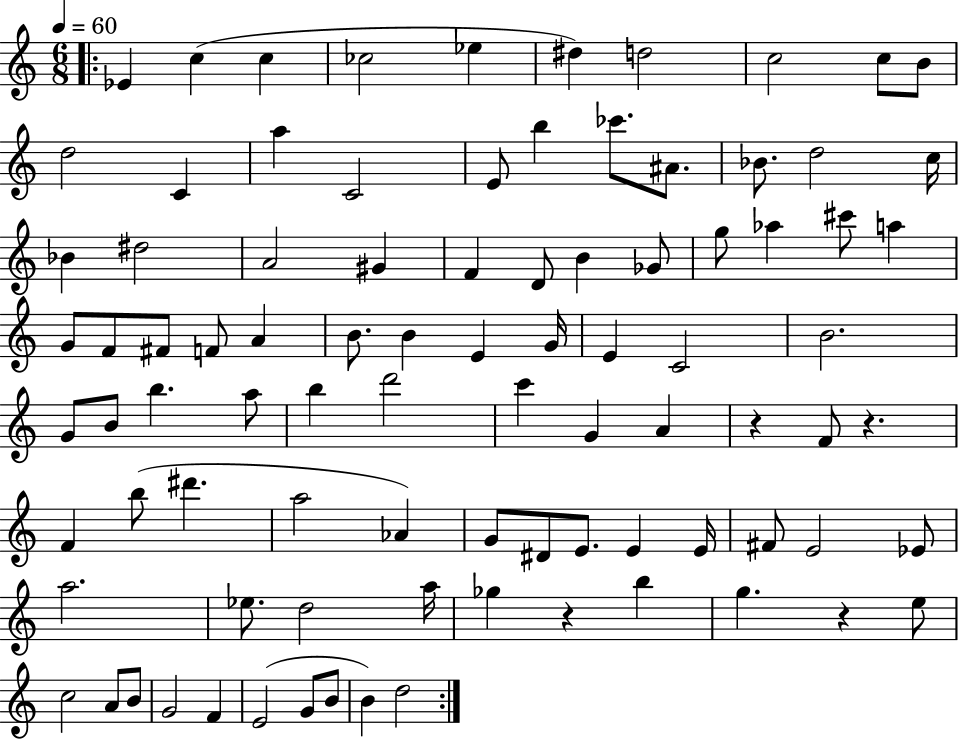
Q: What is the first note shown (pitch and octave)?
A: Eb4